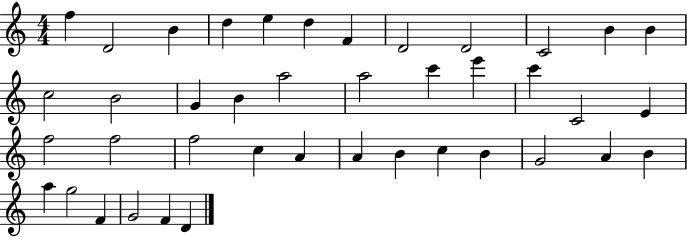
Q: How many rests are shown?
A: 0